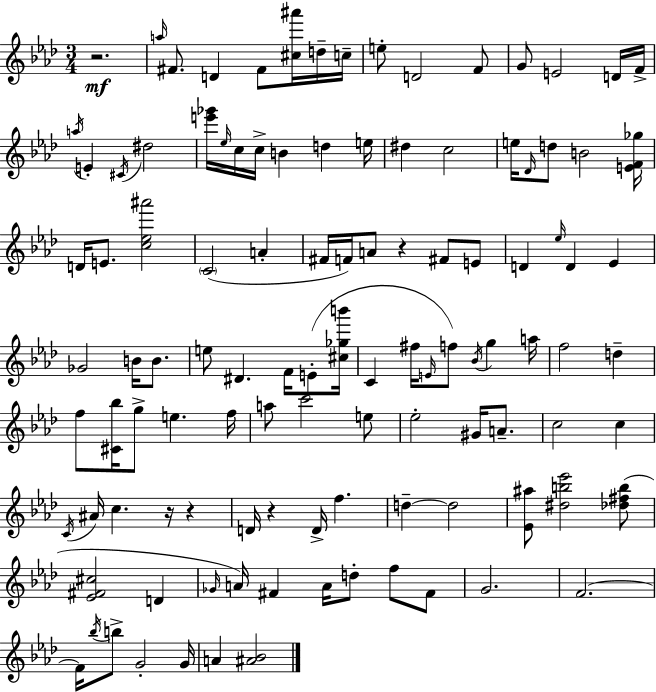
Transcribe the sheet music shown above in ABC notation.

X:1
T:
M:3/4
L:1/8
K:Ab
!mf!z6 | {=a/2} ^F3/2 =D2 ^F [^c^a']/2 !tenuto!=d/2 !tenuto!=c/2 | .=e =D4 F | G =E4 =D/2 !accent!F/2 |
{/=a/2} .=E2 {/^C/2} ^d4 | [=e'_g']/2 {_e/2} c/2 !accent!c/2 =B2 =d2 =e/2 | ^d2 c4 | =e/2 {D/2} =d =B4 [=EF_g]/2 |
=D/2 =E3/2 [c_e^a']4 | (C4 .=A2 | ^F/2 =F/2) =A z2 ^F =E | =D2 {e/2} =D2 E2 |
_G4 =B/2 =B3/2 | =e ^D3 F/2 (.=E [^c_g=b']/2 | C2 ^f/2 {=E/2} =f) {/B/2} g2 =a/2 | f4 !tenuto!=d2 |
f [^Cb]/2 !accent!g =e3 f/2 | =a c'4 =e | .e4 ^G/2 !tenuto!=A3/2 | c4 c2 |
{/C/2} ^A/2 c3 z/2 z2 | =D/2 z2 !accent!=D/2 f3 | !tenuto!=d2- =d4 | [E^a] [^d=be']4 ([_d^f=b] |
[E^F^c]4 =D2 | {_G/2} =A/2) ^F2 =A/2 .=d =f ^F | G6 | F6- |
F/2 {/b/2} !accent!=b .G4 G/2 | =A2 [^AB]4 |]